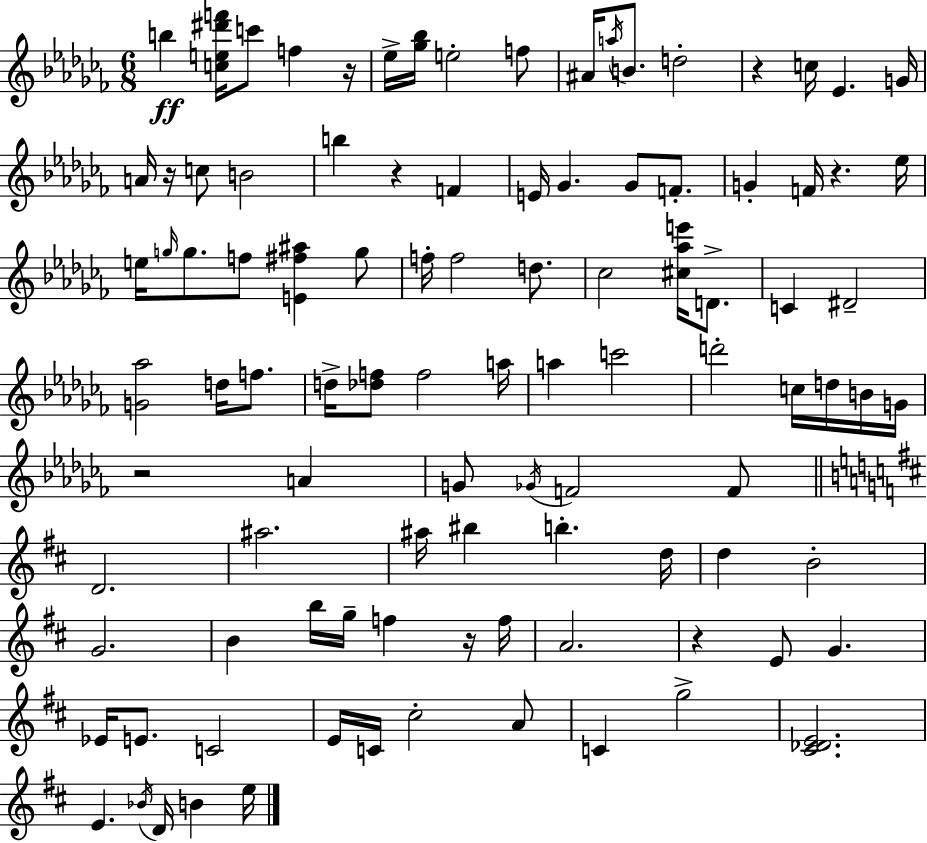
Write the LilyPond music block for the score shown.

{
  \clef treble
  \numericTimeSignature
  \time 6/8
  \key aes \minor
  b''4\ff <c'' e'' dis''' f'''>16 c'''8 f''4 r16 | ees''16-> <ges'' bes''>16 e''2-. f''8 | ais'16 \acciaccatura { a''16 } b'8. d''2-. | r4 c''16 ees'4. g'16 | \break a'16 r16 c''8 b'2 | b''4 r4 f'4 | e'16 ges'4. ges'8 f'8.-. | g'4-. f'16 r4. ees''16 | \break e''16 \grace { g''16 } g''8. f''8 <e' fis'' ais''>4 g''8 | f''16-. f''2 d''8. | ces''2 <cis'' aes'' e'''>16 d'8.-> | c'4 dis'2-- | \break <g' aes''>2 d''16 f''8. | d''16-> <des'' f''>8 f''2 a''16 | a''4 c'''2 | d'''2-. c''16 d''16 b'16 g'16 | \break r2 a'4 | g'8 \acciaccatura { ges'16 } f'2 f'8 | \bar "||" \break \key d \major d'2. | ais''2. | ais''16 bis''4 b''4.-. d''16 | d''4 b'2-. | \break g'2. | b'4 b''16 g''16-- f''4 r16 f''16 | a'2. | r4 e'8 g'4. | \break ees'16 e'8. c'2 | e'16 c'16 cis''2-. a'8 | c'4 g''2-> | <cis' des' e'>2. | \break e'4. \acciaccatura { bes'16 } d'16 b'4 e''16 | \bar "|."
}